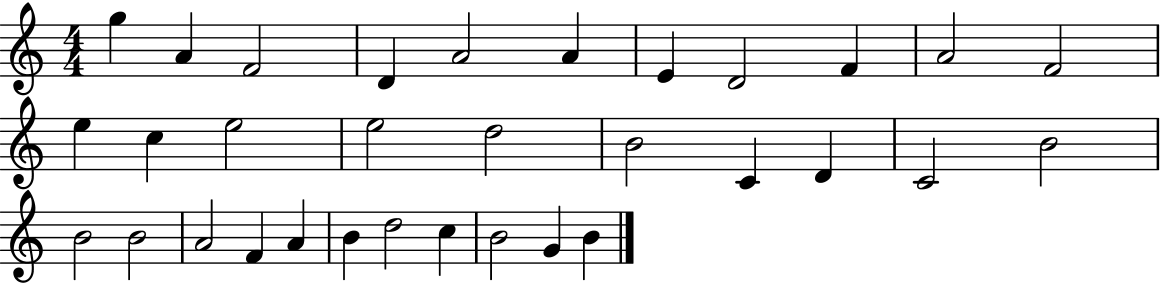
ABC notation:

X:1
T:
M:4/4
L:1/8
K:C
g2 A2 F4 | D2 A4 A2 | E2 D4 F2 | A4 F4 |
e2 c2 e4 | e4 d4 | B4 C2 D2 | C4 B4 |
B4 B4 | A4 F2 A2 | B2 d4 c2 | B4 G2 B2 |]